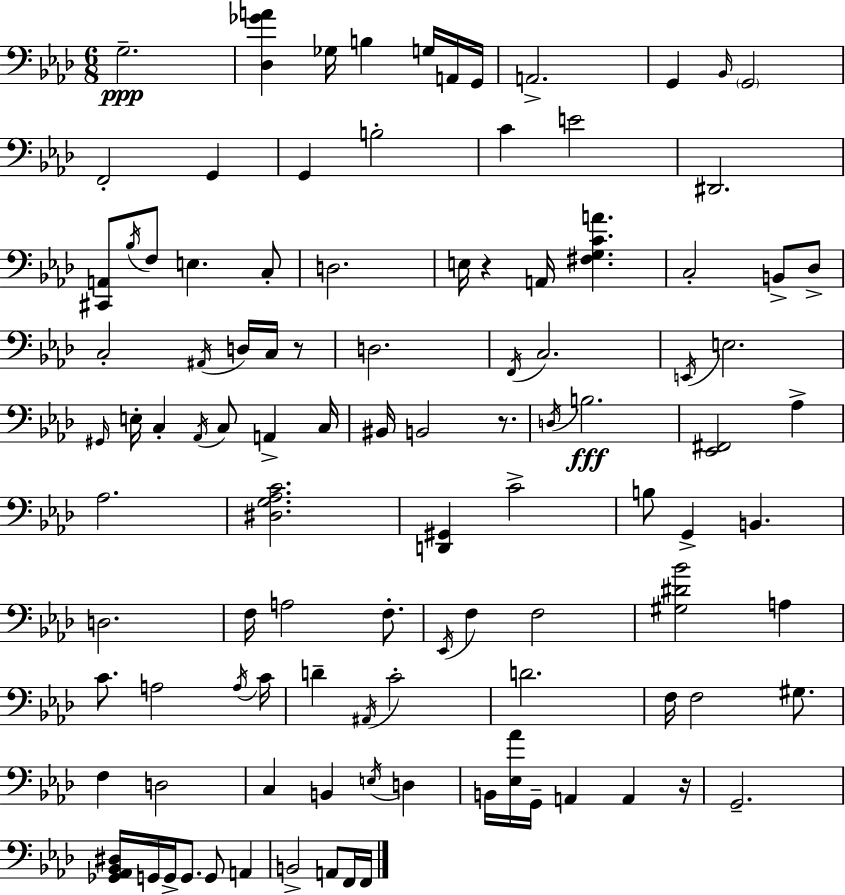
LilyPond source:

{
  \clef bass
  \numericTimeSignature
  \time 6/8
  \key aes \major
  g2.--\ppp | <des ges' a'>4 ges16 b4 g16 a,16 g,16 | a,2.-> | g,4 \grace { bes,16 } \parenthesize g,2 | \break f,2-. g,4 | g,4 b2-. | c'4 e'2 | dis,2. | \break <cis, a,>8 \acciaccatura { bes16 } f8 e4. c8-. | d2. | e16 r4 a,16 <fis g c' a'>4. | c2-. b,8-> des8-> | \break c2-. \acciaccatura { ais,16 } d16 c16 r8 | d2. | \acciaccatura { f,16 } c2. | \acciaccatura { e,16 } e2. | \break \grace { gis,16 } e16-. c4-. \acciaccatura { aes,16 } c8 a,4-> c16 | bis,16 b,2 r8. | \acciaccatura { d16 } b2.\fff | <ees, fis,>2 aes4-> | \break aes2. | <dis g aes c'>2. | <d, gis,>4 c'2-> | b8 g,4-> b,4. | \break d2. | f16 a2 f8.-. | \acciaccatura { ees,16 } f4 f2 | <gis dis' bes'>2 a4 | \break c'8. a2 \acciaccatura { a16 } c'16 | d'4-- \acciaccatura { ais,16 } c'2-. | d'2. | f16 f2 gis8. | \break f4 d2 | c4 b,4 \acciaccatura { e16 } d4 | b,16 <ees aes'>16 g,16-- a,4 a,4 r16 | g,2.-- | \break <ges, aes, bes, dis>16 g,16 g,16-> g,8. g,8 a,4 | b,2-> a,8 f,16 f,16 | \bar "|."
}